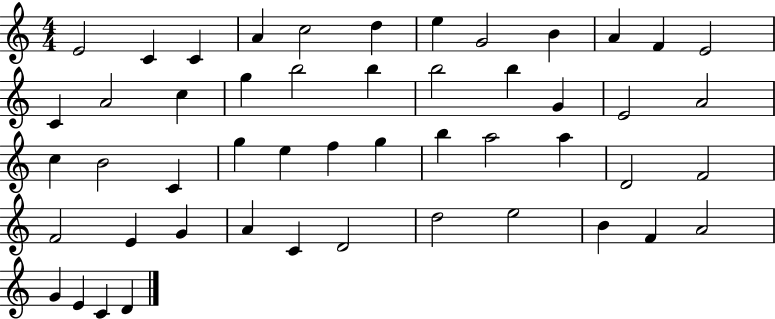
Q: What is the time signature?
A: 4/4